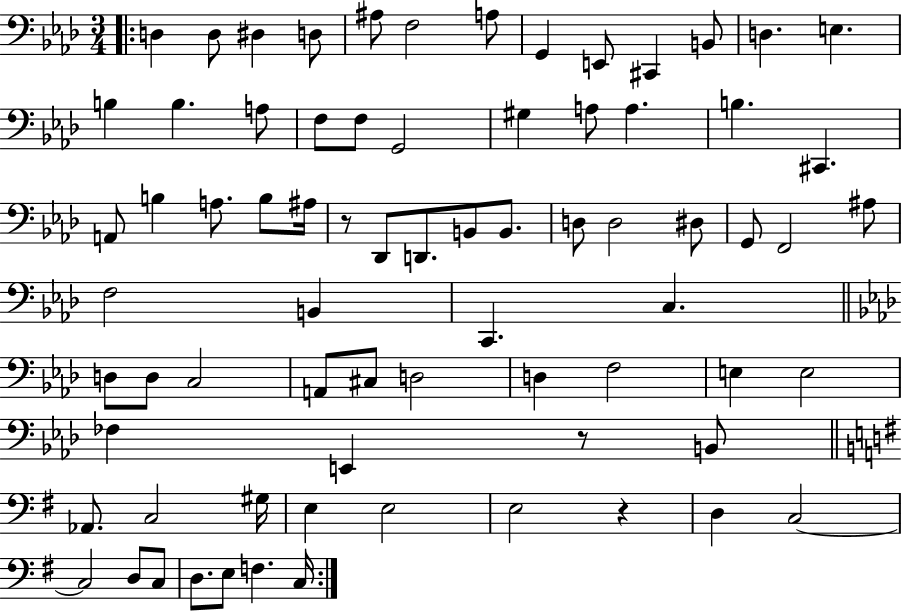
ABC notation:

X:1
T:
M:3/4
L:1/8
K:Ab clef=bass
|: =D,2 =D, ^D,2 =D, | ^A, F,4 =A, | G,,2 =E,, ^C,,2 =B,, | =D,3 =E,3 |
=B,2 =B,3 =A, | F, F, G,,4 | ^G,2 =A, =A,3 | =B,3 ^C,,3 |
=A,, =B,2 =A,3/2 =B, ^A,/2 | z D,, =D,,3/2 =B,, =B,,3/2 | =D, =D,4 ^D, | G,, F,,4 ^A, |
F,4 =B,,2 | C,,3 C,3 ||
K:Ab clef=bass
=D, =D, C,4 | =A,, ^C, =D,4 | =D,2 F,4 | =E,2 =E,4 |
_F,2 =E,,2 z =B,, ||
K:Em clef=bass
_A,,3/2 C,4 ^G,/2 | E,2 E,4 | E,4 z2 | D,2 C,4- |
C,4 D, C, | D,3/2 E, =F,3 C,/2 :|